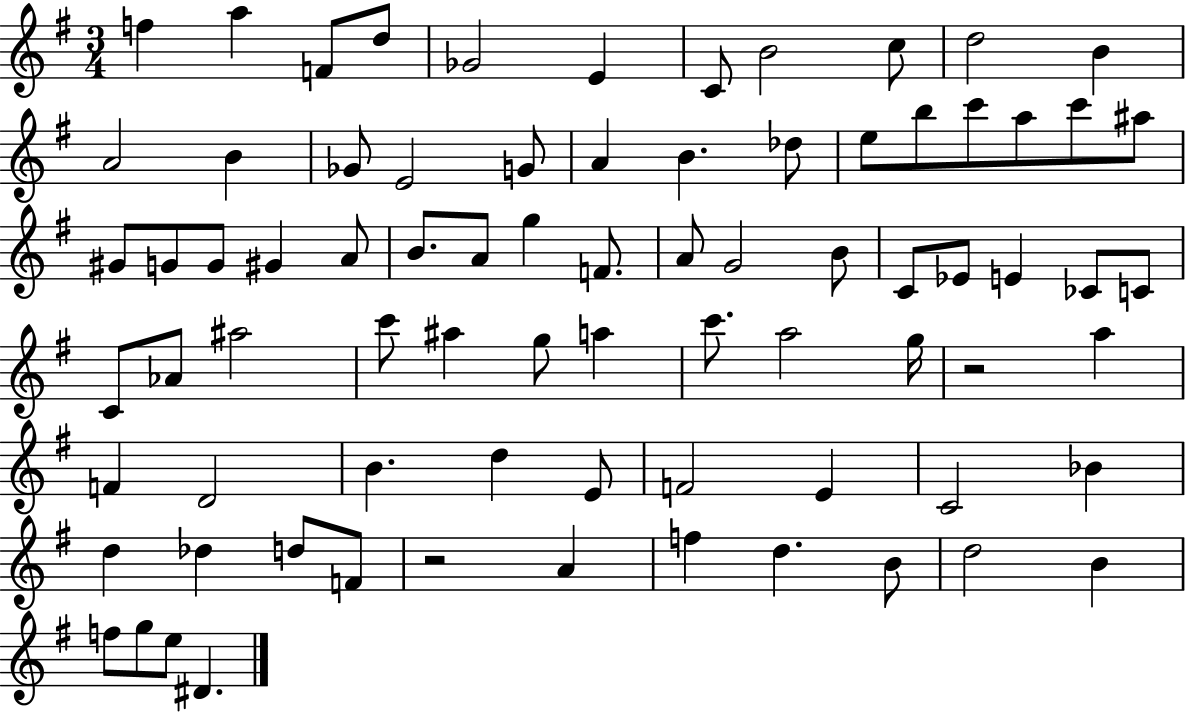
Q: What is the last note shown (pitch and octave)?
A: D#4